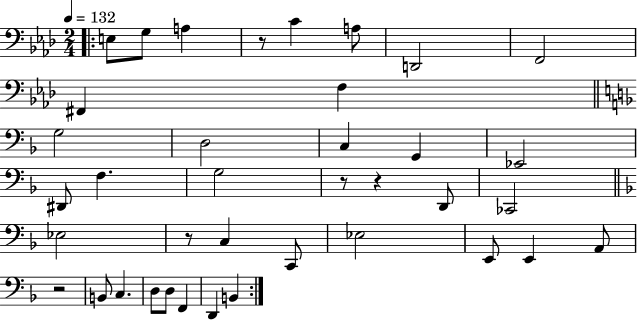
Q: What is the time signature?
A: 2/4